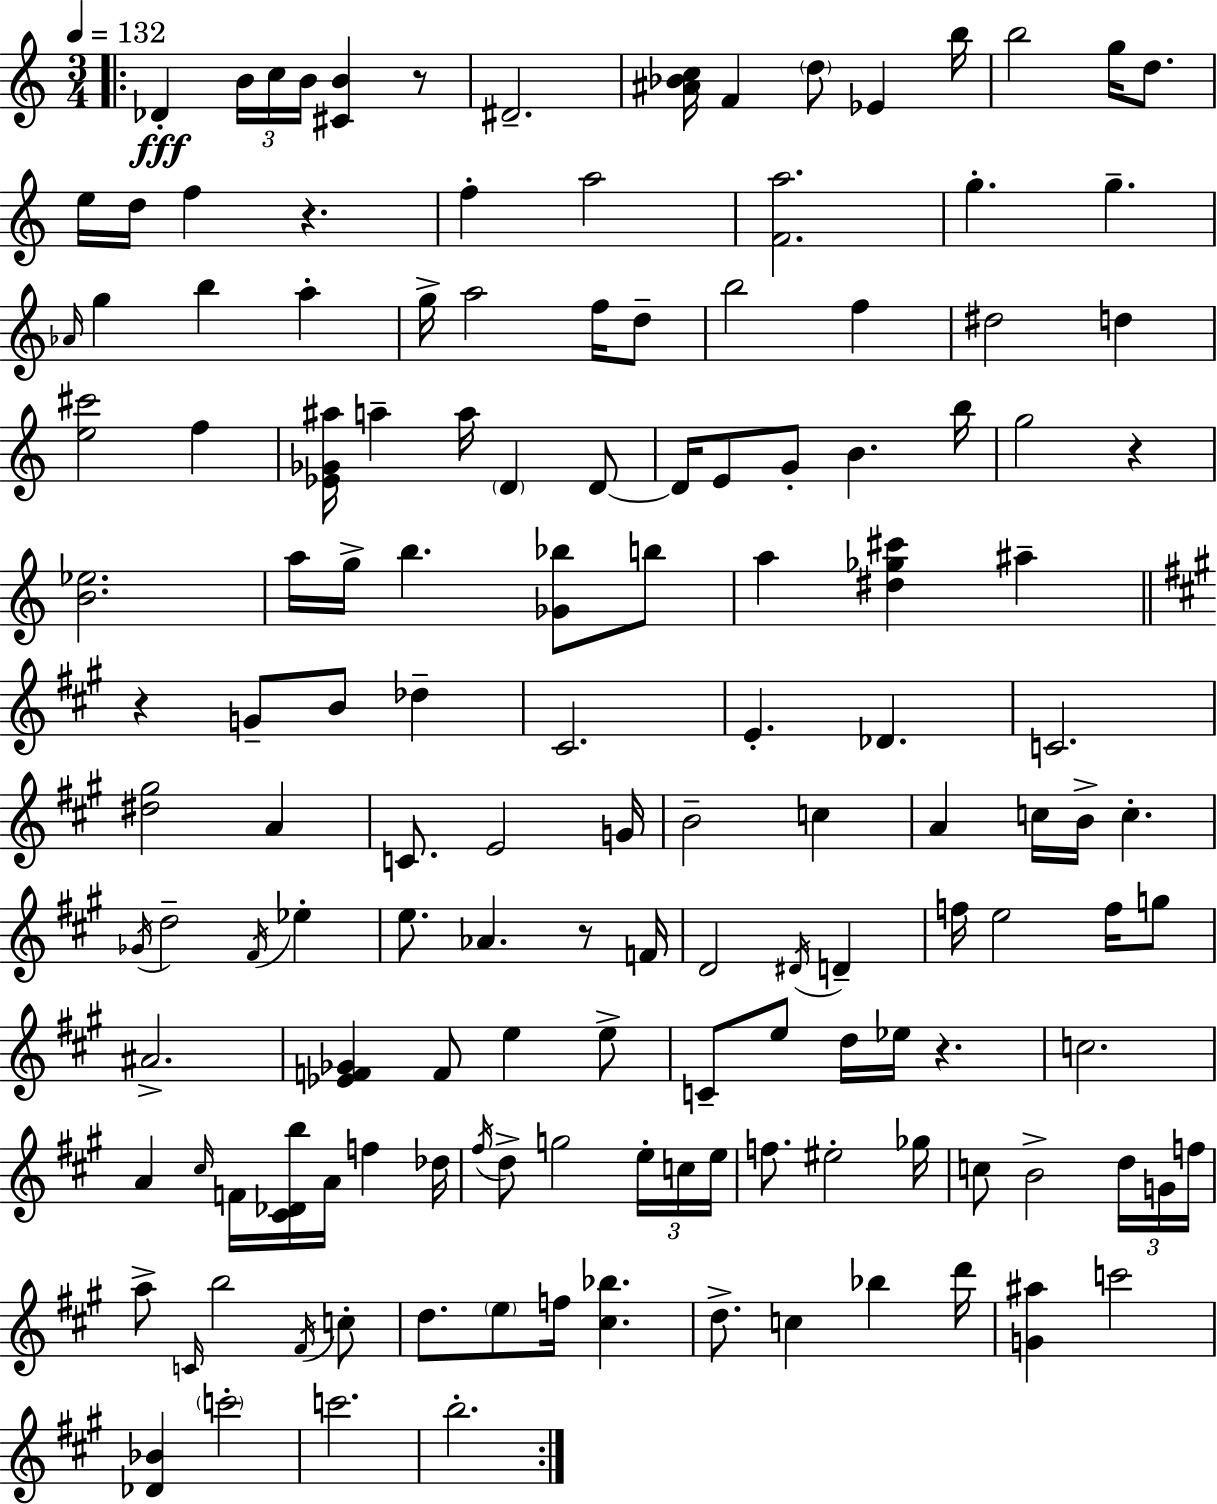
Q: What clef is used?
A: treble